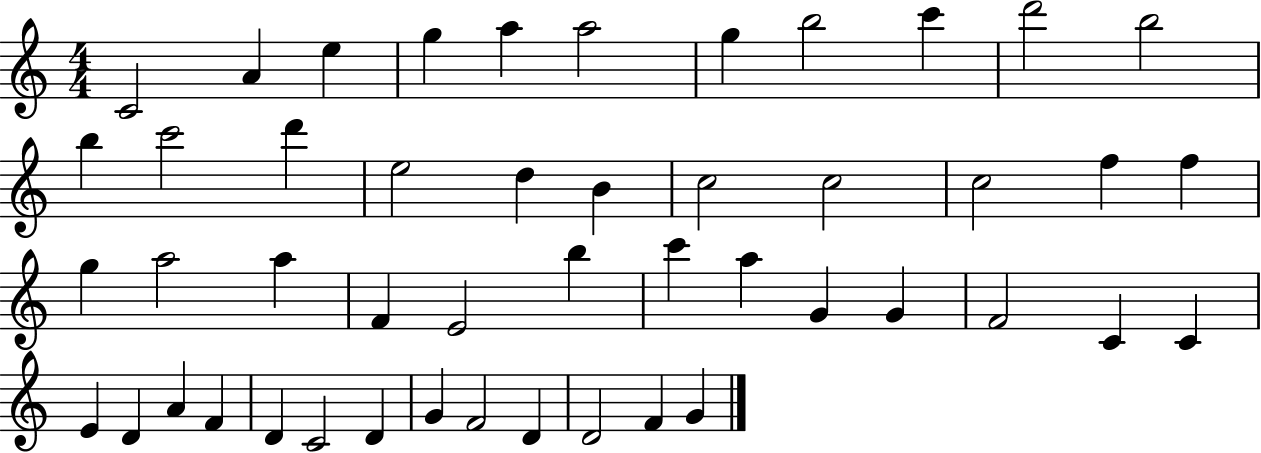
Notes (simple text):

C4/h A4/q E5/q G5/q A5/q A5/h G5/q B5/h C6/q D6/h B5/h B5/q C6/h D6/q E5/h D5/q B4/q C5/h C5/h C5/h F5/q F5/q G5/q A5/h A5/q F4/q E4/h B5/q C6/q A5/q G4/q G4/q F4/h C4/q C4/q E4/q D4/q A4/q F4/q D4/q C4/h D4/q G4/q F4/h D4/q D4/h F4/q G4/q